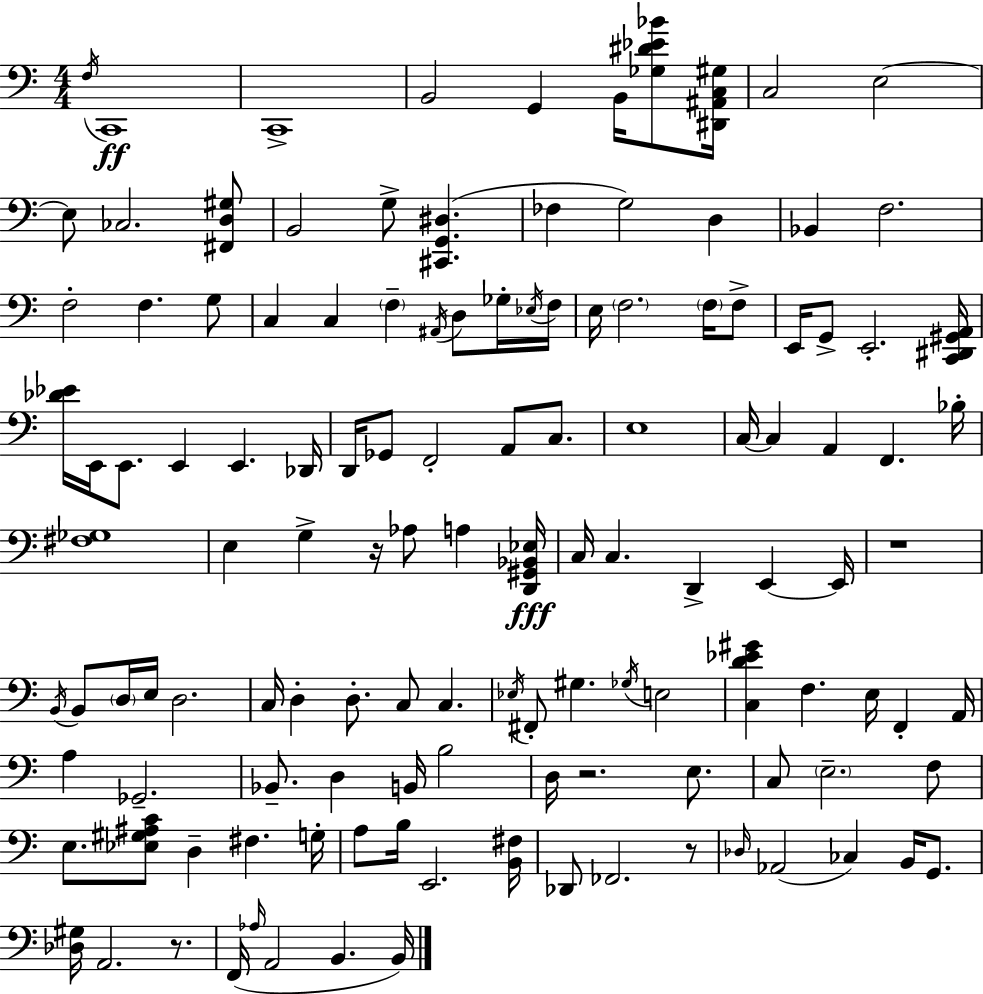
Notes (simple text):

{F3/s} C2/w C2/w B2/h G2/q B2/s [Gb3,D#4,Eb4,Bb4]/e [D#2,A#2,C3,G#3]/s C3/h E3/h E3/e Cb3/h. [F#2,D3,G#3]/e B2/h G3/e [C#2,G2,D#3]/q. Fb3/q G3/h D3/q Bb2/q F3/h. F3/h F3/q. G3/e C3/q C3/q F3/q {A#2/s} D3/e Gb3/s {Eb3/s} F3/s E3/s F3/h. F3/s F3/e E2/s G2/e E2/h. [C2,D#2,G#2,A2]/s [Db4,Eb4]/s E2/s E2/e. E2/q E2/q. Db2/s D2/s Gb2/e F2/h A2/e C3/e. E3/w C3/s C3/q A2/q F2/q. Bb3/s [F#3,Gb3]/w E3/q G3/q R/s Ab3/e A3/q [D2,G#2,Bb2,Eb3]/s C3/s C3/q. D2/q E2/q E2/s R/w {B2/s} B2/e D3/s E3/s D3/h. C3/s D3/q D3/e. C3/e C3/q. {Eb3/s} F#2/e G#3/q. {Gb3/s} E3/h [C3,D4,Eb4,G#4]/q F3/q. E3/s F2/q A2/s A3/q Gb2/h. Bb2/e. D3/q B2/s B3/h D3/s R/h. E3/e. C3/e E3/h. F3/e E3/e. [Eb3,G#3,A#3,C4]/e D3/q F#3/q. G3/s A3/e B3/s E2/h. [B2,F#3]/s Db2/e Fb2/h. R/e {Db3/s} Ab2/h Cb3/q B2/s G2/e. [Db3,G#3]/s A2/h. R/e. F2/s {Ab3/s} A2/h B2/q. B2/s